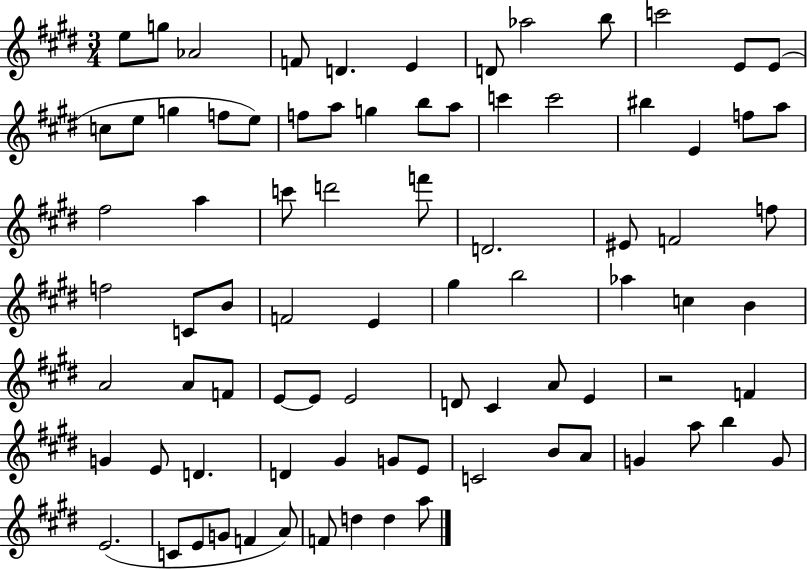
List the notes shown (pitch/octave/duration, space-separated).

E5/e G5/e Ab4/h F4/e D4/q. E4/q D4/e Ab5/h B5/e C6/h E4/e E4/e C5/e E5/e G5/q F5/e E5/e F5/e A5/e G5/q B5/e A5/e C6/q C6/h B#5/q E4/q F5/e A5/e F#5/h A5/q C6/e D6/h F6/e D4/h. E#4/e F4/h F5/e F5/h C4/e B4/e F4/h E4/q G#5/q B5/h Ab5/q C5/q B4/q A4/h A4/e F4/e E4/e E4/e E4/h D4/e C#4/q A4/e E4/q R/h F4/q G4/q E4/e D4/q. D4/q G#4/q G4/e E4/e C4/h B4/e A4/e G4/q A5/e B5/q G4/e E4/h. C4/e E4/e G4/e F4/q A4/e F4/e D5/q D5/q A5/e